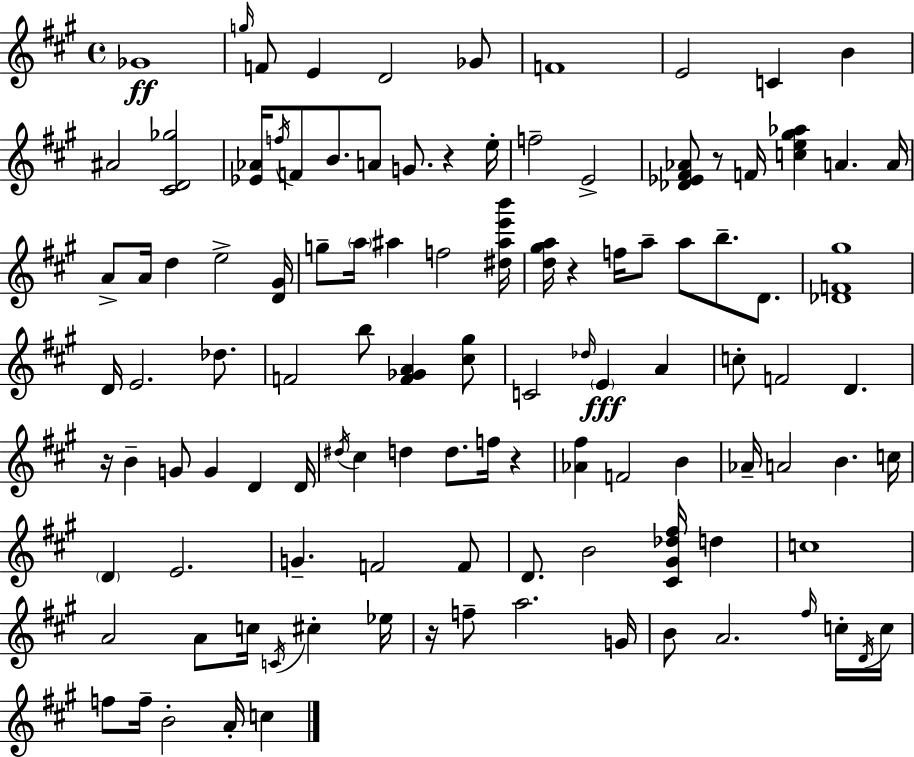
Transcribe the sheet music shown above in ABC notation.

X:1
T:
M:C
L:1/8
K:A
!ff!_G8 | {=g/2} =F E2 D4 _G | =F8 | E4 =C2 B2 |
^A4 [CD_g]4 | [_E_A]/2 {/=f/2} =F B3/2 =A =G3/2 z2 .=e/2 | !tenuto!=f4 !accent!E4 | [_D_EF_A] z =F/2 [=c=eg_a]2 =A3 =A/2 |
!accent!A A/2 d2 !accent!e4 [DG]/2 | !tenuto!=g a/2 ^a2 =f4 [^d^ae'b']/2 | [dga]/2 z2 =f/2 !tenuto!a a !tenuto!b3/2 D3/2 | [_D=Fg]8 |
D/2 E6 _d3/2 | =F4 b [=F_GA]2 [c^g] | =C4 {_d/2} !fff!E2 A2 | .=c =F4 D3 |
z/2 !tenuto!B2 =G =G2 D2 D/2 | {/^d/2} c2 =d2 =d3/2 =f/2 z2 | [_Af]2 =F4 B2 | !tenuto!_A/2 =A4 B3 =c/2 |
D2 E6 | !tenuto!=G3 =F4 =F | D3/2 B4 [CG_df]/2 =d2 | =c8 |
A4 A =c/2 {/=C/2} .^c2 _e/2 | z/2 !tenuto!=f a6 =G/2 | B A6 {f/2} .=c/2 {/D/2} =c/2 | =f !tenuto!=f/2 .B4 .A/2 =c2 |]